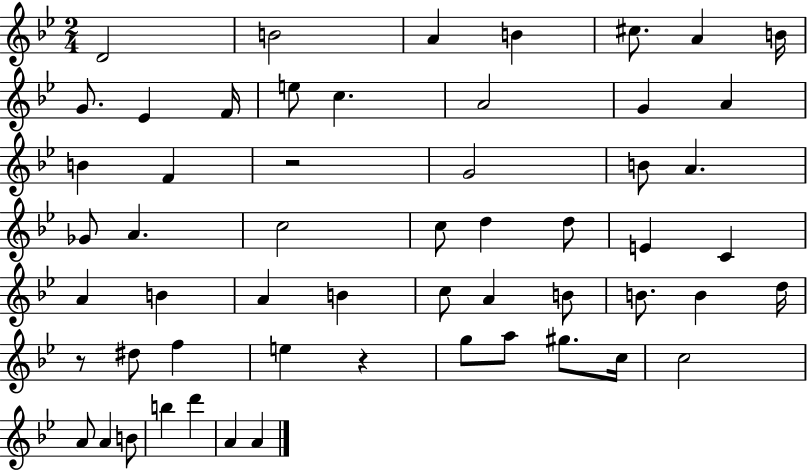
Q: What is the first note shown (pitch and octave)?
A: D4